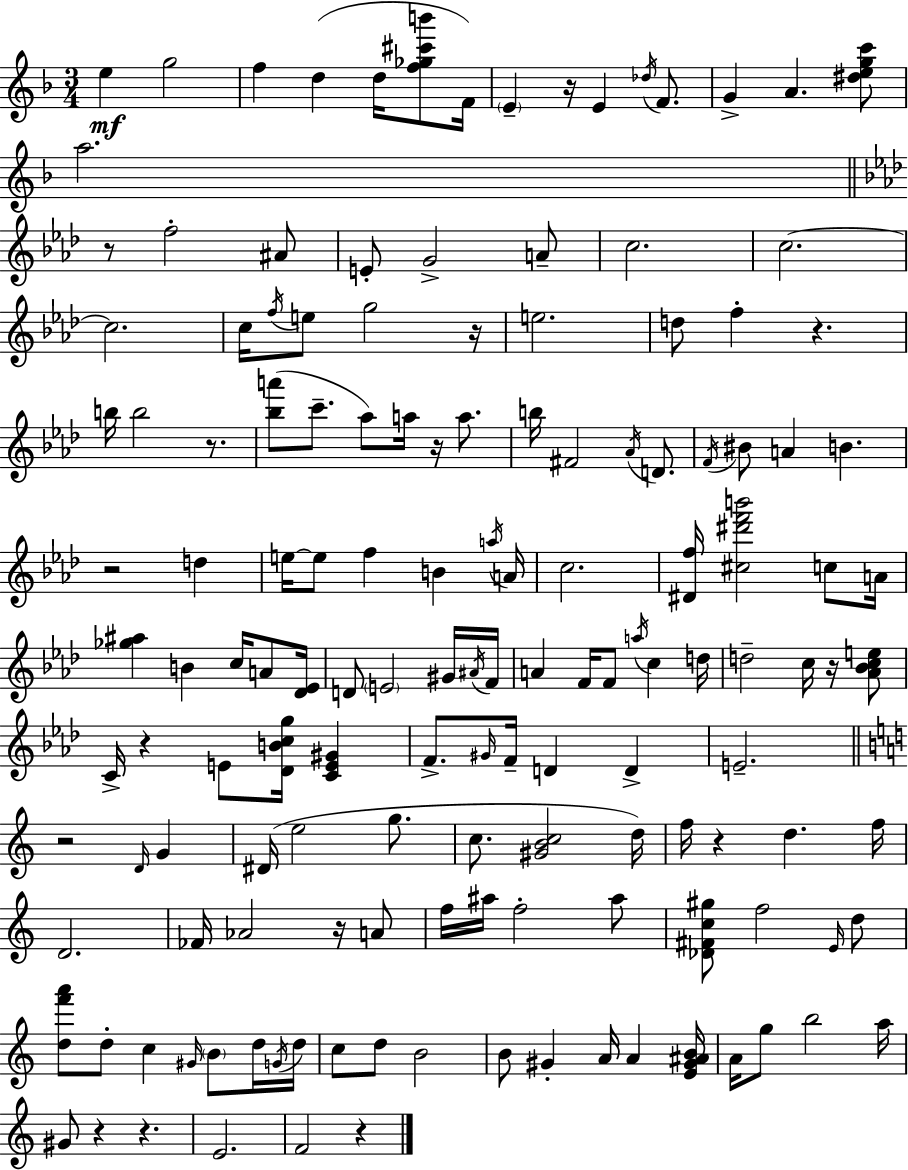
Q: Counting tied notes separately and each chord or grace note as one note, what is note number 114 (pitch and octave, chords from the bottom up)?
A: B4